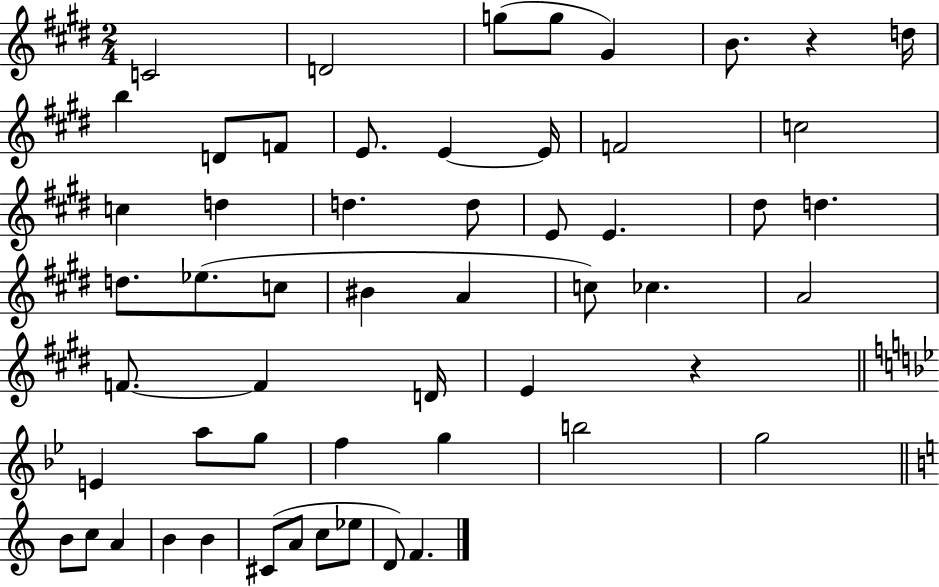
X:1
T:
M:2/4
L:1/8
K:E
=C4 | =D4 | (=g =g ^G2) | B3/2 z2 =d/2 |
b2 =D =F | E3/2 E2- E/2 | =F4 | =c4 |
=c2 =d2 | =d3 =d | E E3 | d =d3 |
=d3/2 (_e3/2 =c | ^B2 A2 | =c) _c3 | A4 |
=F3/2- =F2 =D/2 | E2 z2 ||
K:Bb
=E2 a g | f2 g2 | =b4 | g4 ||
K:C
B c A2 | B2 B2 | (^C A =c _e | D) F3 |]